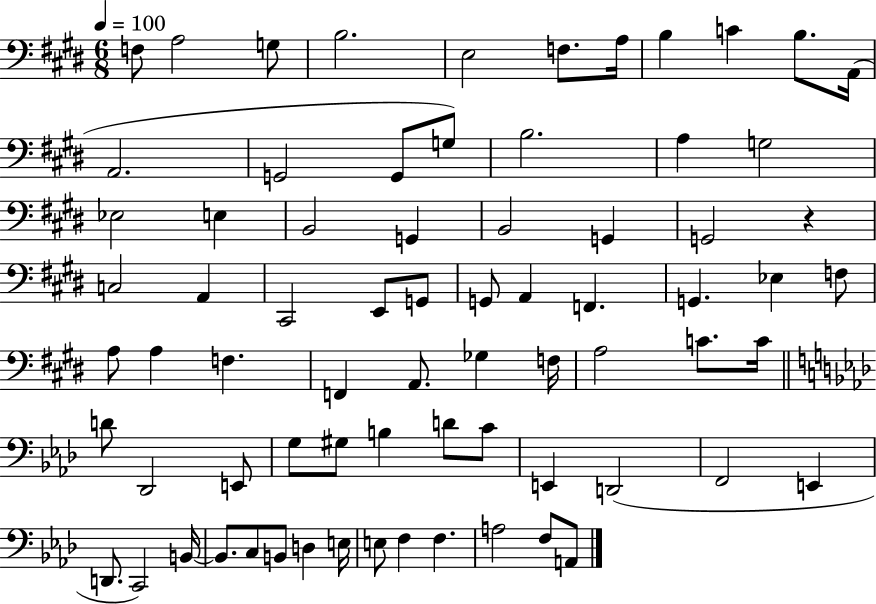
{
  \clef bass
  \numericTimeSignature
  \time 6/8
  \key e \major
  \tempo 4 = 100
  f8 a2 g8 | b2. | e2 f8. a16 | b4 c'4 b8. a,16( | \break a,2. | g,2 g,8 g8) | b2. | a4 g2 | \break ees2 e4 | b,2 g,4 | b,2 g,4 | g,2 r4 | \break c2 a,4 | cis,2 e,8 g,8 | g,8 a,4 f,4. | g,4. ees4 f8 | \break a8 a4 f4. | f,4 a,8. ges4 f16 | a2 c'8. c'16 | \bar "||" \break \key f \minor d'8 des,2 e,8 | g8 gis8 b4 d'8 c'8 | e,4 d,2( | f,2 e,4 | \break d,8. c,2) b,16~ | b,8. c8 b,8 d4 e16 | e8 f4 f4. | a2 f8 a,8 | \break \bar "|."
}